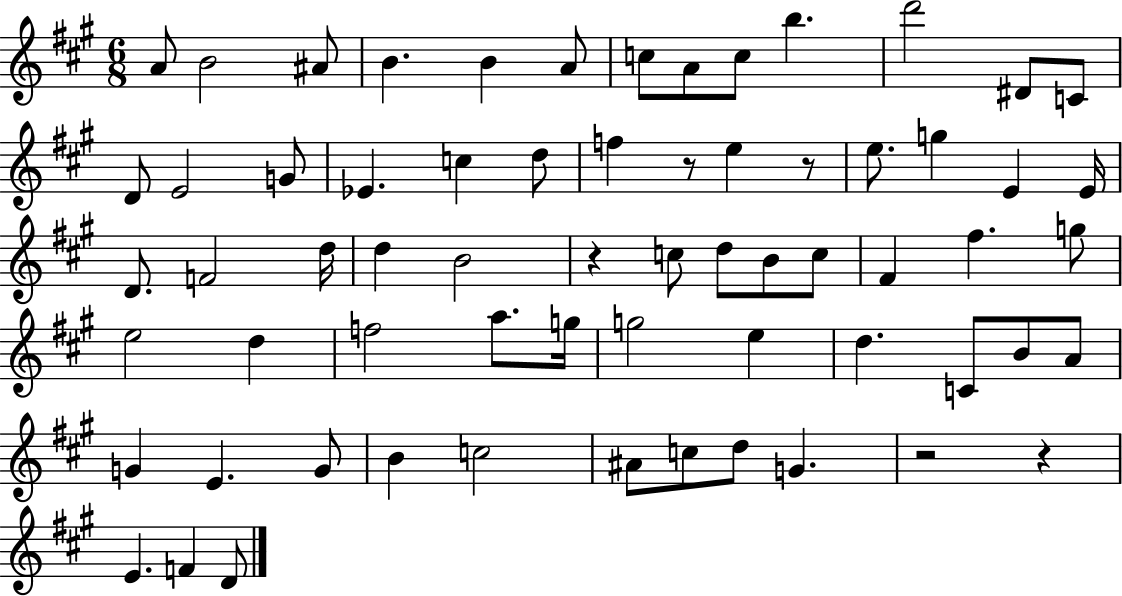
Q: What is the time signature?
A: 6/8